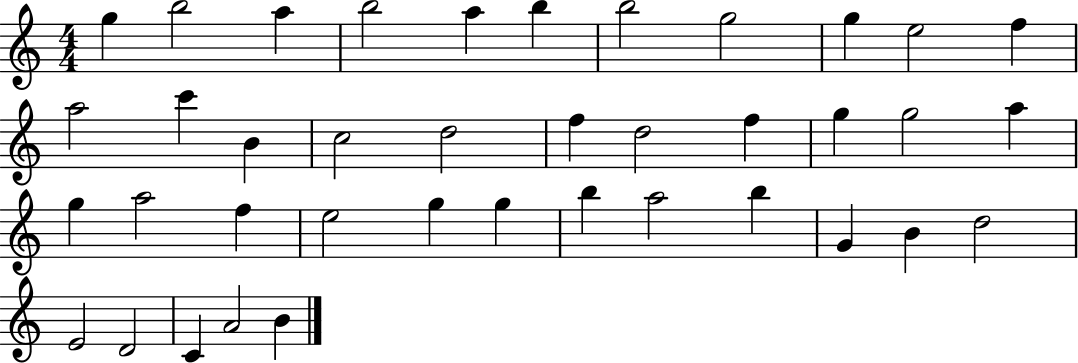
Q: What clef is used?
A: treble